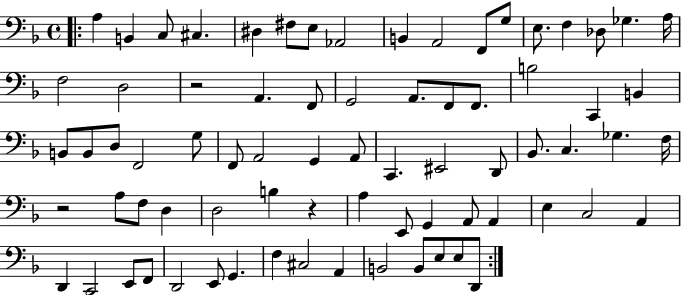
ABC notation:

X:1
T:
M:C
L:1/8
K:F clef=bass
|: A,2 =B,,2 C, ^C,3 | ^D,2 ^F, E, _A,,4 | =B,,2 A,,4 F,, G, | E,3/2 F,2 _D, _G,3 A,/2 |
F,4 D,4 | z4 A,,3 F,, | G,,4 A,,3/2 F,, F,,3/2 | =B,4 C,,2 =B,,2 |
=B,, =B,, D, F,,4 G, | F,, A,,4 G,,2 A,, | C,,3 ^E,,4 D,, | B,,3/2 C,3 _G,3 F,/2 |
z4 A, F, D,2 | D,4 =B,2 z2 | A,2 E,, G,,2 A,, A,,2 | E,2 C,4 A,,2 |
D,,2 C,,4 E,, F,, | D,,4 E,, G,,3 | F,2 ^C,4 A,,2 | =B,,4 =B,, E, E, D,, :|